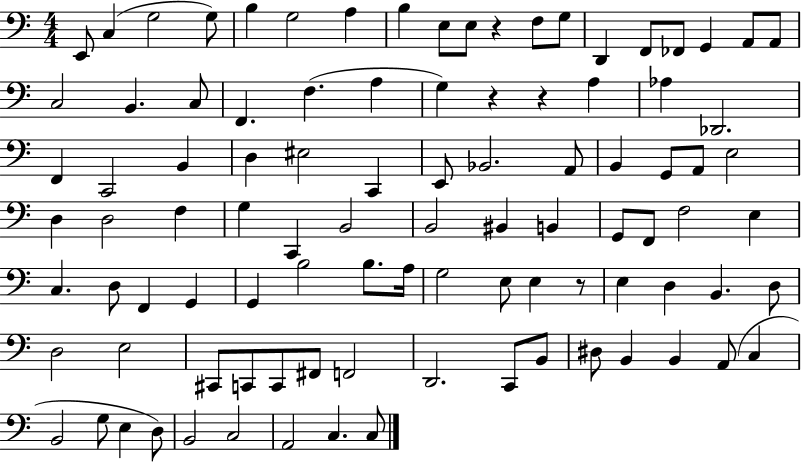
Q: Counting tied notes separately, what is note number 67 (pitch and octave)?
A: D3